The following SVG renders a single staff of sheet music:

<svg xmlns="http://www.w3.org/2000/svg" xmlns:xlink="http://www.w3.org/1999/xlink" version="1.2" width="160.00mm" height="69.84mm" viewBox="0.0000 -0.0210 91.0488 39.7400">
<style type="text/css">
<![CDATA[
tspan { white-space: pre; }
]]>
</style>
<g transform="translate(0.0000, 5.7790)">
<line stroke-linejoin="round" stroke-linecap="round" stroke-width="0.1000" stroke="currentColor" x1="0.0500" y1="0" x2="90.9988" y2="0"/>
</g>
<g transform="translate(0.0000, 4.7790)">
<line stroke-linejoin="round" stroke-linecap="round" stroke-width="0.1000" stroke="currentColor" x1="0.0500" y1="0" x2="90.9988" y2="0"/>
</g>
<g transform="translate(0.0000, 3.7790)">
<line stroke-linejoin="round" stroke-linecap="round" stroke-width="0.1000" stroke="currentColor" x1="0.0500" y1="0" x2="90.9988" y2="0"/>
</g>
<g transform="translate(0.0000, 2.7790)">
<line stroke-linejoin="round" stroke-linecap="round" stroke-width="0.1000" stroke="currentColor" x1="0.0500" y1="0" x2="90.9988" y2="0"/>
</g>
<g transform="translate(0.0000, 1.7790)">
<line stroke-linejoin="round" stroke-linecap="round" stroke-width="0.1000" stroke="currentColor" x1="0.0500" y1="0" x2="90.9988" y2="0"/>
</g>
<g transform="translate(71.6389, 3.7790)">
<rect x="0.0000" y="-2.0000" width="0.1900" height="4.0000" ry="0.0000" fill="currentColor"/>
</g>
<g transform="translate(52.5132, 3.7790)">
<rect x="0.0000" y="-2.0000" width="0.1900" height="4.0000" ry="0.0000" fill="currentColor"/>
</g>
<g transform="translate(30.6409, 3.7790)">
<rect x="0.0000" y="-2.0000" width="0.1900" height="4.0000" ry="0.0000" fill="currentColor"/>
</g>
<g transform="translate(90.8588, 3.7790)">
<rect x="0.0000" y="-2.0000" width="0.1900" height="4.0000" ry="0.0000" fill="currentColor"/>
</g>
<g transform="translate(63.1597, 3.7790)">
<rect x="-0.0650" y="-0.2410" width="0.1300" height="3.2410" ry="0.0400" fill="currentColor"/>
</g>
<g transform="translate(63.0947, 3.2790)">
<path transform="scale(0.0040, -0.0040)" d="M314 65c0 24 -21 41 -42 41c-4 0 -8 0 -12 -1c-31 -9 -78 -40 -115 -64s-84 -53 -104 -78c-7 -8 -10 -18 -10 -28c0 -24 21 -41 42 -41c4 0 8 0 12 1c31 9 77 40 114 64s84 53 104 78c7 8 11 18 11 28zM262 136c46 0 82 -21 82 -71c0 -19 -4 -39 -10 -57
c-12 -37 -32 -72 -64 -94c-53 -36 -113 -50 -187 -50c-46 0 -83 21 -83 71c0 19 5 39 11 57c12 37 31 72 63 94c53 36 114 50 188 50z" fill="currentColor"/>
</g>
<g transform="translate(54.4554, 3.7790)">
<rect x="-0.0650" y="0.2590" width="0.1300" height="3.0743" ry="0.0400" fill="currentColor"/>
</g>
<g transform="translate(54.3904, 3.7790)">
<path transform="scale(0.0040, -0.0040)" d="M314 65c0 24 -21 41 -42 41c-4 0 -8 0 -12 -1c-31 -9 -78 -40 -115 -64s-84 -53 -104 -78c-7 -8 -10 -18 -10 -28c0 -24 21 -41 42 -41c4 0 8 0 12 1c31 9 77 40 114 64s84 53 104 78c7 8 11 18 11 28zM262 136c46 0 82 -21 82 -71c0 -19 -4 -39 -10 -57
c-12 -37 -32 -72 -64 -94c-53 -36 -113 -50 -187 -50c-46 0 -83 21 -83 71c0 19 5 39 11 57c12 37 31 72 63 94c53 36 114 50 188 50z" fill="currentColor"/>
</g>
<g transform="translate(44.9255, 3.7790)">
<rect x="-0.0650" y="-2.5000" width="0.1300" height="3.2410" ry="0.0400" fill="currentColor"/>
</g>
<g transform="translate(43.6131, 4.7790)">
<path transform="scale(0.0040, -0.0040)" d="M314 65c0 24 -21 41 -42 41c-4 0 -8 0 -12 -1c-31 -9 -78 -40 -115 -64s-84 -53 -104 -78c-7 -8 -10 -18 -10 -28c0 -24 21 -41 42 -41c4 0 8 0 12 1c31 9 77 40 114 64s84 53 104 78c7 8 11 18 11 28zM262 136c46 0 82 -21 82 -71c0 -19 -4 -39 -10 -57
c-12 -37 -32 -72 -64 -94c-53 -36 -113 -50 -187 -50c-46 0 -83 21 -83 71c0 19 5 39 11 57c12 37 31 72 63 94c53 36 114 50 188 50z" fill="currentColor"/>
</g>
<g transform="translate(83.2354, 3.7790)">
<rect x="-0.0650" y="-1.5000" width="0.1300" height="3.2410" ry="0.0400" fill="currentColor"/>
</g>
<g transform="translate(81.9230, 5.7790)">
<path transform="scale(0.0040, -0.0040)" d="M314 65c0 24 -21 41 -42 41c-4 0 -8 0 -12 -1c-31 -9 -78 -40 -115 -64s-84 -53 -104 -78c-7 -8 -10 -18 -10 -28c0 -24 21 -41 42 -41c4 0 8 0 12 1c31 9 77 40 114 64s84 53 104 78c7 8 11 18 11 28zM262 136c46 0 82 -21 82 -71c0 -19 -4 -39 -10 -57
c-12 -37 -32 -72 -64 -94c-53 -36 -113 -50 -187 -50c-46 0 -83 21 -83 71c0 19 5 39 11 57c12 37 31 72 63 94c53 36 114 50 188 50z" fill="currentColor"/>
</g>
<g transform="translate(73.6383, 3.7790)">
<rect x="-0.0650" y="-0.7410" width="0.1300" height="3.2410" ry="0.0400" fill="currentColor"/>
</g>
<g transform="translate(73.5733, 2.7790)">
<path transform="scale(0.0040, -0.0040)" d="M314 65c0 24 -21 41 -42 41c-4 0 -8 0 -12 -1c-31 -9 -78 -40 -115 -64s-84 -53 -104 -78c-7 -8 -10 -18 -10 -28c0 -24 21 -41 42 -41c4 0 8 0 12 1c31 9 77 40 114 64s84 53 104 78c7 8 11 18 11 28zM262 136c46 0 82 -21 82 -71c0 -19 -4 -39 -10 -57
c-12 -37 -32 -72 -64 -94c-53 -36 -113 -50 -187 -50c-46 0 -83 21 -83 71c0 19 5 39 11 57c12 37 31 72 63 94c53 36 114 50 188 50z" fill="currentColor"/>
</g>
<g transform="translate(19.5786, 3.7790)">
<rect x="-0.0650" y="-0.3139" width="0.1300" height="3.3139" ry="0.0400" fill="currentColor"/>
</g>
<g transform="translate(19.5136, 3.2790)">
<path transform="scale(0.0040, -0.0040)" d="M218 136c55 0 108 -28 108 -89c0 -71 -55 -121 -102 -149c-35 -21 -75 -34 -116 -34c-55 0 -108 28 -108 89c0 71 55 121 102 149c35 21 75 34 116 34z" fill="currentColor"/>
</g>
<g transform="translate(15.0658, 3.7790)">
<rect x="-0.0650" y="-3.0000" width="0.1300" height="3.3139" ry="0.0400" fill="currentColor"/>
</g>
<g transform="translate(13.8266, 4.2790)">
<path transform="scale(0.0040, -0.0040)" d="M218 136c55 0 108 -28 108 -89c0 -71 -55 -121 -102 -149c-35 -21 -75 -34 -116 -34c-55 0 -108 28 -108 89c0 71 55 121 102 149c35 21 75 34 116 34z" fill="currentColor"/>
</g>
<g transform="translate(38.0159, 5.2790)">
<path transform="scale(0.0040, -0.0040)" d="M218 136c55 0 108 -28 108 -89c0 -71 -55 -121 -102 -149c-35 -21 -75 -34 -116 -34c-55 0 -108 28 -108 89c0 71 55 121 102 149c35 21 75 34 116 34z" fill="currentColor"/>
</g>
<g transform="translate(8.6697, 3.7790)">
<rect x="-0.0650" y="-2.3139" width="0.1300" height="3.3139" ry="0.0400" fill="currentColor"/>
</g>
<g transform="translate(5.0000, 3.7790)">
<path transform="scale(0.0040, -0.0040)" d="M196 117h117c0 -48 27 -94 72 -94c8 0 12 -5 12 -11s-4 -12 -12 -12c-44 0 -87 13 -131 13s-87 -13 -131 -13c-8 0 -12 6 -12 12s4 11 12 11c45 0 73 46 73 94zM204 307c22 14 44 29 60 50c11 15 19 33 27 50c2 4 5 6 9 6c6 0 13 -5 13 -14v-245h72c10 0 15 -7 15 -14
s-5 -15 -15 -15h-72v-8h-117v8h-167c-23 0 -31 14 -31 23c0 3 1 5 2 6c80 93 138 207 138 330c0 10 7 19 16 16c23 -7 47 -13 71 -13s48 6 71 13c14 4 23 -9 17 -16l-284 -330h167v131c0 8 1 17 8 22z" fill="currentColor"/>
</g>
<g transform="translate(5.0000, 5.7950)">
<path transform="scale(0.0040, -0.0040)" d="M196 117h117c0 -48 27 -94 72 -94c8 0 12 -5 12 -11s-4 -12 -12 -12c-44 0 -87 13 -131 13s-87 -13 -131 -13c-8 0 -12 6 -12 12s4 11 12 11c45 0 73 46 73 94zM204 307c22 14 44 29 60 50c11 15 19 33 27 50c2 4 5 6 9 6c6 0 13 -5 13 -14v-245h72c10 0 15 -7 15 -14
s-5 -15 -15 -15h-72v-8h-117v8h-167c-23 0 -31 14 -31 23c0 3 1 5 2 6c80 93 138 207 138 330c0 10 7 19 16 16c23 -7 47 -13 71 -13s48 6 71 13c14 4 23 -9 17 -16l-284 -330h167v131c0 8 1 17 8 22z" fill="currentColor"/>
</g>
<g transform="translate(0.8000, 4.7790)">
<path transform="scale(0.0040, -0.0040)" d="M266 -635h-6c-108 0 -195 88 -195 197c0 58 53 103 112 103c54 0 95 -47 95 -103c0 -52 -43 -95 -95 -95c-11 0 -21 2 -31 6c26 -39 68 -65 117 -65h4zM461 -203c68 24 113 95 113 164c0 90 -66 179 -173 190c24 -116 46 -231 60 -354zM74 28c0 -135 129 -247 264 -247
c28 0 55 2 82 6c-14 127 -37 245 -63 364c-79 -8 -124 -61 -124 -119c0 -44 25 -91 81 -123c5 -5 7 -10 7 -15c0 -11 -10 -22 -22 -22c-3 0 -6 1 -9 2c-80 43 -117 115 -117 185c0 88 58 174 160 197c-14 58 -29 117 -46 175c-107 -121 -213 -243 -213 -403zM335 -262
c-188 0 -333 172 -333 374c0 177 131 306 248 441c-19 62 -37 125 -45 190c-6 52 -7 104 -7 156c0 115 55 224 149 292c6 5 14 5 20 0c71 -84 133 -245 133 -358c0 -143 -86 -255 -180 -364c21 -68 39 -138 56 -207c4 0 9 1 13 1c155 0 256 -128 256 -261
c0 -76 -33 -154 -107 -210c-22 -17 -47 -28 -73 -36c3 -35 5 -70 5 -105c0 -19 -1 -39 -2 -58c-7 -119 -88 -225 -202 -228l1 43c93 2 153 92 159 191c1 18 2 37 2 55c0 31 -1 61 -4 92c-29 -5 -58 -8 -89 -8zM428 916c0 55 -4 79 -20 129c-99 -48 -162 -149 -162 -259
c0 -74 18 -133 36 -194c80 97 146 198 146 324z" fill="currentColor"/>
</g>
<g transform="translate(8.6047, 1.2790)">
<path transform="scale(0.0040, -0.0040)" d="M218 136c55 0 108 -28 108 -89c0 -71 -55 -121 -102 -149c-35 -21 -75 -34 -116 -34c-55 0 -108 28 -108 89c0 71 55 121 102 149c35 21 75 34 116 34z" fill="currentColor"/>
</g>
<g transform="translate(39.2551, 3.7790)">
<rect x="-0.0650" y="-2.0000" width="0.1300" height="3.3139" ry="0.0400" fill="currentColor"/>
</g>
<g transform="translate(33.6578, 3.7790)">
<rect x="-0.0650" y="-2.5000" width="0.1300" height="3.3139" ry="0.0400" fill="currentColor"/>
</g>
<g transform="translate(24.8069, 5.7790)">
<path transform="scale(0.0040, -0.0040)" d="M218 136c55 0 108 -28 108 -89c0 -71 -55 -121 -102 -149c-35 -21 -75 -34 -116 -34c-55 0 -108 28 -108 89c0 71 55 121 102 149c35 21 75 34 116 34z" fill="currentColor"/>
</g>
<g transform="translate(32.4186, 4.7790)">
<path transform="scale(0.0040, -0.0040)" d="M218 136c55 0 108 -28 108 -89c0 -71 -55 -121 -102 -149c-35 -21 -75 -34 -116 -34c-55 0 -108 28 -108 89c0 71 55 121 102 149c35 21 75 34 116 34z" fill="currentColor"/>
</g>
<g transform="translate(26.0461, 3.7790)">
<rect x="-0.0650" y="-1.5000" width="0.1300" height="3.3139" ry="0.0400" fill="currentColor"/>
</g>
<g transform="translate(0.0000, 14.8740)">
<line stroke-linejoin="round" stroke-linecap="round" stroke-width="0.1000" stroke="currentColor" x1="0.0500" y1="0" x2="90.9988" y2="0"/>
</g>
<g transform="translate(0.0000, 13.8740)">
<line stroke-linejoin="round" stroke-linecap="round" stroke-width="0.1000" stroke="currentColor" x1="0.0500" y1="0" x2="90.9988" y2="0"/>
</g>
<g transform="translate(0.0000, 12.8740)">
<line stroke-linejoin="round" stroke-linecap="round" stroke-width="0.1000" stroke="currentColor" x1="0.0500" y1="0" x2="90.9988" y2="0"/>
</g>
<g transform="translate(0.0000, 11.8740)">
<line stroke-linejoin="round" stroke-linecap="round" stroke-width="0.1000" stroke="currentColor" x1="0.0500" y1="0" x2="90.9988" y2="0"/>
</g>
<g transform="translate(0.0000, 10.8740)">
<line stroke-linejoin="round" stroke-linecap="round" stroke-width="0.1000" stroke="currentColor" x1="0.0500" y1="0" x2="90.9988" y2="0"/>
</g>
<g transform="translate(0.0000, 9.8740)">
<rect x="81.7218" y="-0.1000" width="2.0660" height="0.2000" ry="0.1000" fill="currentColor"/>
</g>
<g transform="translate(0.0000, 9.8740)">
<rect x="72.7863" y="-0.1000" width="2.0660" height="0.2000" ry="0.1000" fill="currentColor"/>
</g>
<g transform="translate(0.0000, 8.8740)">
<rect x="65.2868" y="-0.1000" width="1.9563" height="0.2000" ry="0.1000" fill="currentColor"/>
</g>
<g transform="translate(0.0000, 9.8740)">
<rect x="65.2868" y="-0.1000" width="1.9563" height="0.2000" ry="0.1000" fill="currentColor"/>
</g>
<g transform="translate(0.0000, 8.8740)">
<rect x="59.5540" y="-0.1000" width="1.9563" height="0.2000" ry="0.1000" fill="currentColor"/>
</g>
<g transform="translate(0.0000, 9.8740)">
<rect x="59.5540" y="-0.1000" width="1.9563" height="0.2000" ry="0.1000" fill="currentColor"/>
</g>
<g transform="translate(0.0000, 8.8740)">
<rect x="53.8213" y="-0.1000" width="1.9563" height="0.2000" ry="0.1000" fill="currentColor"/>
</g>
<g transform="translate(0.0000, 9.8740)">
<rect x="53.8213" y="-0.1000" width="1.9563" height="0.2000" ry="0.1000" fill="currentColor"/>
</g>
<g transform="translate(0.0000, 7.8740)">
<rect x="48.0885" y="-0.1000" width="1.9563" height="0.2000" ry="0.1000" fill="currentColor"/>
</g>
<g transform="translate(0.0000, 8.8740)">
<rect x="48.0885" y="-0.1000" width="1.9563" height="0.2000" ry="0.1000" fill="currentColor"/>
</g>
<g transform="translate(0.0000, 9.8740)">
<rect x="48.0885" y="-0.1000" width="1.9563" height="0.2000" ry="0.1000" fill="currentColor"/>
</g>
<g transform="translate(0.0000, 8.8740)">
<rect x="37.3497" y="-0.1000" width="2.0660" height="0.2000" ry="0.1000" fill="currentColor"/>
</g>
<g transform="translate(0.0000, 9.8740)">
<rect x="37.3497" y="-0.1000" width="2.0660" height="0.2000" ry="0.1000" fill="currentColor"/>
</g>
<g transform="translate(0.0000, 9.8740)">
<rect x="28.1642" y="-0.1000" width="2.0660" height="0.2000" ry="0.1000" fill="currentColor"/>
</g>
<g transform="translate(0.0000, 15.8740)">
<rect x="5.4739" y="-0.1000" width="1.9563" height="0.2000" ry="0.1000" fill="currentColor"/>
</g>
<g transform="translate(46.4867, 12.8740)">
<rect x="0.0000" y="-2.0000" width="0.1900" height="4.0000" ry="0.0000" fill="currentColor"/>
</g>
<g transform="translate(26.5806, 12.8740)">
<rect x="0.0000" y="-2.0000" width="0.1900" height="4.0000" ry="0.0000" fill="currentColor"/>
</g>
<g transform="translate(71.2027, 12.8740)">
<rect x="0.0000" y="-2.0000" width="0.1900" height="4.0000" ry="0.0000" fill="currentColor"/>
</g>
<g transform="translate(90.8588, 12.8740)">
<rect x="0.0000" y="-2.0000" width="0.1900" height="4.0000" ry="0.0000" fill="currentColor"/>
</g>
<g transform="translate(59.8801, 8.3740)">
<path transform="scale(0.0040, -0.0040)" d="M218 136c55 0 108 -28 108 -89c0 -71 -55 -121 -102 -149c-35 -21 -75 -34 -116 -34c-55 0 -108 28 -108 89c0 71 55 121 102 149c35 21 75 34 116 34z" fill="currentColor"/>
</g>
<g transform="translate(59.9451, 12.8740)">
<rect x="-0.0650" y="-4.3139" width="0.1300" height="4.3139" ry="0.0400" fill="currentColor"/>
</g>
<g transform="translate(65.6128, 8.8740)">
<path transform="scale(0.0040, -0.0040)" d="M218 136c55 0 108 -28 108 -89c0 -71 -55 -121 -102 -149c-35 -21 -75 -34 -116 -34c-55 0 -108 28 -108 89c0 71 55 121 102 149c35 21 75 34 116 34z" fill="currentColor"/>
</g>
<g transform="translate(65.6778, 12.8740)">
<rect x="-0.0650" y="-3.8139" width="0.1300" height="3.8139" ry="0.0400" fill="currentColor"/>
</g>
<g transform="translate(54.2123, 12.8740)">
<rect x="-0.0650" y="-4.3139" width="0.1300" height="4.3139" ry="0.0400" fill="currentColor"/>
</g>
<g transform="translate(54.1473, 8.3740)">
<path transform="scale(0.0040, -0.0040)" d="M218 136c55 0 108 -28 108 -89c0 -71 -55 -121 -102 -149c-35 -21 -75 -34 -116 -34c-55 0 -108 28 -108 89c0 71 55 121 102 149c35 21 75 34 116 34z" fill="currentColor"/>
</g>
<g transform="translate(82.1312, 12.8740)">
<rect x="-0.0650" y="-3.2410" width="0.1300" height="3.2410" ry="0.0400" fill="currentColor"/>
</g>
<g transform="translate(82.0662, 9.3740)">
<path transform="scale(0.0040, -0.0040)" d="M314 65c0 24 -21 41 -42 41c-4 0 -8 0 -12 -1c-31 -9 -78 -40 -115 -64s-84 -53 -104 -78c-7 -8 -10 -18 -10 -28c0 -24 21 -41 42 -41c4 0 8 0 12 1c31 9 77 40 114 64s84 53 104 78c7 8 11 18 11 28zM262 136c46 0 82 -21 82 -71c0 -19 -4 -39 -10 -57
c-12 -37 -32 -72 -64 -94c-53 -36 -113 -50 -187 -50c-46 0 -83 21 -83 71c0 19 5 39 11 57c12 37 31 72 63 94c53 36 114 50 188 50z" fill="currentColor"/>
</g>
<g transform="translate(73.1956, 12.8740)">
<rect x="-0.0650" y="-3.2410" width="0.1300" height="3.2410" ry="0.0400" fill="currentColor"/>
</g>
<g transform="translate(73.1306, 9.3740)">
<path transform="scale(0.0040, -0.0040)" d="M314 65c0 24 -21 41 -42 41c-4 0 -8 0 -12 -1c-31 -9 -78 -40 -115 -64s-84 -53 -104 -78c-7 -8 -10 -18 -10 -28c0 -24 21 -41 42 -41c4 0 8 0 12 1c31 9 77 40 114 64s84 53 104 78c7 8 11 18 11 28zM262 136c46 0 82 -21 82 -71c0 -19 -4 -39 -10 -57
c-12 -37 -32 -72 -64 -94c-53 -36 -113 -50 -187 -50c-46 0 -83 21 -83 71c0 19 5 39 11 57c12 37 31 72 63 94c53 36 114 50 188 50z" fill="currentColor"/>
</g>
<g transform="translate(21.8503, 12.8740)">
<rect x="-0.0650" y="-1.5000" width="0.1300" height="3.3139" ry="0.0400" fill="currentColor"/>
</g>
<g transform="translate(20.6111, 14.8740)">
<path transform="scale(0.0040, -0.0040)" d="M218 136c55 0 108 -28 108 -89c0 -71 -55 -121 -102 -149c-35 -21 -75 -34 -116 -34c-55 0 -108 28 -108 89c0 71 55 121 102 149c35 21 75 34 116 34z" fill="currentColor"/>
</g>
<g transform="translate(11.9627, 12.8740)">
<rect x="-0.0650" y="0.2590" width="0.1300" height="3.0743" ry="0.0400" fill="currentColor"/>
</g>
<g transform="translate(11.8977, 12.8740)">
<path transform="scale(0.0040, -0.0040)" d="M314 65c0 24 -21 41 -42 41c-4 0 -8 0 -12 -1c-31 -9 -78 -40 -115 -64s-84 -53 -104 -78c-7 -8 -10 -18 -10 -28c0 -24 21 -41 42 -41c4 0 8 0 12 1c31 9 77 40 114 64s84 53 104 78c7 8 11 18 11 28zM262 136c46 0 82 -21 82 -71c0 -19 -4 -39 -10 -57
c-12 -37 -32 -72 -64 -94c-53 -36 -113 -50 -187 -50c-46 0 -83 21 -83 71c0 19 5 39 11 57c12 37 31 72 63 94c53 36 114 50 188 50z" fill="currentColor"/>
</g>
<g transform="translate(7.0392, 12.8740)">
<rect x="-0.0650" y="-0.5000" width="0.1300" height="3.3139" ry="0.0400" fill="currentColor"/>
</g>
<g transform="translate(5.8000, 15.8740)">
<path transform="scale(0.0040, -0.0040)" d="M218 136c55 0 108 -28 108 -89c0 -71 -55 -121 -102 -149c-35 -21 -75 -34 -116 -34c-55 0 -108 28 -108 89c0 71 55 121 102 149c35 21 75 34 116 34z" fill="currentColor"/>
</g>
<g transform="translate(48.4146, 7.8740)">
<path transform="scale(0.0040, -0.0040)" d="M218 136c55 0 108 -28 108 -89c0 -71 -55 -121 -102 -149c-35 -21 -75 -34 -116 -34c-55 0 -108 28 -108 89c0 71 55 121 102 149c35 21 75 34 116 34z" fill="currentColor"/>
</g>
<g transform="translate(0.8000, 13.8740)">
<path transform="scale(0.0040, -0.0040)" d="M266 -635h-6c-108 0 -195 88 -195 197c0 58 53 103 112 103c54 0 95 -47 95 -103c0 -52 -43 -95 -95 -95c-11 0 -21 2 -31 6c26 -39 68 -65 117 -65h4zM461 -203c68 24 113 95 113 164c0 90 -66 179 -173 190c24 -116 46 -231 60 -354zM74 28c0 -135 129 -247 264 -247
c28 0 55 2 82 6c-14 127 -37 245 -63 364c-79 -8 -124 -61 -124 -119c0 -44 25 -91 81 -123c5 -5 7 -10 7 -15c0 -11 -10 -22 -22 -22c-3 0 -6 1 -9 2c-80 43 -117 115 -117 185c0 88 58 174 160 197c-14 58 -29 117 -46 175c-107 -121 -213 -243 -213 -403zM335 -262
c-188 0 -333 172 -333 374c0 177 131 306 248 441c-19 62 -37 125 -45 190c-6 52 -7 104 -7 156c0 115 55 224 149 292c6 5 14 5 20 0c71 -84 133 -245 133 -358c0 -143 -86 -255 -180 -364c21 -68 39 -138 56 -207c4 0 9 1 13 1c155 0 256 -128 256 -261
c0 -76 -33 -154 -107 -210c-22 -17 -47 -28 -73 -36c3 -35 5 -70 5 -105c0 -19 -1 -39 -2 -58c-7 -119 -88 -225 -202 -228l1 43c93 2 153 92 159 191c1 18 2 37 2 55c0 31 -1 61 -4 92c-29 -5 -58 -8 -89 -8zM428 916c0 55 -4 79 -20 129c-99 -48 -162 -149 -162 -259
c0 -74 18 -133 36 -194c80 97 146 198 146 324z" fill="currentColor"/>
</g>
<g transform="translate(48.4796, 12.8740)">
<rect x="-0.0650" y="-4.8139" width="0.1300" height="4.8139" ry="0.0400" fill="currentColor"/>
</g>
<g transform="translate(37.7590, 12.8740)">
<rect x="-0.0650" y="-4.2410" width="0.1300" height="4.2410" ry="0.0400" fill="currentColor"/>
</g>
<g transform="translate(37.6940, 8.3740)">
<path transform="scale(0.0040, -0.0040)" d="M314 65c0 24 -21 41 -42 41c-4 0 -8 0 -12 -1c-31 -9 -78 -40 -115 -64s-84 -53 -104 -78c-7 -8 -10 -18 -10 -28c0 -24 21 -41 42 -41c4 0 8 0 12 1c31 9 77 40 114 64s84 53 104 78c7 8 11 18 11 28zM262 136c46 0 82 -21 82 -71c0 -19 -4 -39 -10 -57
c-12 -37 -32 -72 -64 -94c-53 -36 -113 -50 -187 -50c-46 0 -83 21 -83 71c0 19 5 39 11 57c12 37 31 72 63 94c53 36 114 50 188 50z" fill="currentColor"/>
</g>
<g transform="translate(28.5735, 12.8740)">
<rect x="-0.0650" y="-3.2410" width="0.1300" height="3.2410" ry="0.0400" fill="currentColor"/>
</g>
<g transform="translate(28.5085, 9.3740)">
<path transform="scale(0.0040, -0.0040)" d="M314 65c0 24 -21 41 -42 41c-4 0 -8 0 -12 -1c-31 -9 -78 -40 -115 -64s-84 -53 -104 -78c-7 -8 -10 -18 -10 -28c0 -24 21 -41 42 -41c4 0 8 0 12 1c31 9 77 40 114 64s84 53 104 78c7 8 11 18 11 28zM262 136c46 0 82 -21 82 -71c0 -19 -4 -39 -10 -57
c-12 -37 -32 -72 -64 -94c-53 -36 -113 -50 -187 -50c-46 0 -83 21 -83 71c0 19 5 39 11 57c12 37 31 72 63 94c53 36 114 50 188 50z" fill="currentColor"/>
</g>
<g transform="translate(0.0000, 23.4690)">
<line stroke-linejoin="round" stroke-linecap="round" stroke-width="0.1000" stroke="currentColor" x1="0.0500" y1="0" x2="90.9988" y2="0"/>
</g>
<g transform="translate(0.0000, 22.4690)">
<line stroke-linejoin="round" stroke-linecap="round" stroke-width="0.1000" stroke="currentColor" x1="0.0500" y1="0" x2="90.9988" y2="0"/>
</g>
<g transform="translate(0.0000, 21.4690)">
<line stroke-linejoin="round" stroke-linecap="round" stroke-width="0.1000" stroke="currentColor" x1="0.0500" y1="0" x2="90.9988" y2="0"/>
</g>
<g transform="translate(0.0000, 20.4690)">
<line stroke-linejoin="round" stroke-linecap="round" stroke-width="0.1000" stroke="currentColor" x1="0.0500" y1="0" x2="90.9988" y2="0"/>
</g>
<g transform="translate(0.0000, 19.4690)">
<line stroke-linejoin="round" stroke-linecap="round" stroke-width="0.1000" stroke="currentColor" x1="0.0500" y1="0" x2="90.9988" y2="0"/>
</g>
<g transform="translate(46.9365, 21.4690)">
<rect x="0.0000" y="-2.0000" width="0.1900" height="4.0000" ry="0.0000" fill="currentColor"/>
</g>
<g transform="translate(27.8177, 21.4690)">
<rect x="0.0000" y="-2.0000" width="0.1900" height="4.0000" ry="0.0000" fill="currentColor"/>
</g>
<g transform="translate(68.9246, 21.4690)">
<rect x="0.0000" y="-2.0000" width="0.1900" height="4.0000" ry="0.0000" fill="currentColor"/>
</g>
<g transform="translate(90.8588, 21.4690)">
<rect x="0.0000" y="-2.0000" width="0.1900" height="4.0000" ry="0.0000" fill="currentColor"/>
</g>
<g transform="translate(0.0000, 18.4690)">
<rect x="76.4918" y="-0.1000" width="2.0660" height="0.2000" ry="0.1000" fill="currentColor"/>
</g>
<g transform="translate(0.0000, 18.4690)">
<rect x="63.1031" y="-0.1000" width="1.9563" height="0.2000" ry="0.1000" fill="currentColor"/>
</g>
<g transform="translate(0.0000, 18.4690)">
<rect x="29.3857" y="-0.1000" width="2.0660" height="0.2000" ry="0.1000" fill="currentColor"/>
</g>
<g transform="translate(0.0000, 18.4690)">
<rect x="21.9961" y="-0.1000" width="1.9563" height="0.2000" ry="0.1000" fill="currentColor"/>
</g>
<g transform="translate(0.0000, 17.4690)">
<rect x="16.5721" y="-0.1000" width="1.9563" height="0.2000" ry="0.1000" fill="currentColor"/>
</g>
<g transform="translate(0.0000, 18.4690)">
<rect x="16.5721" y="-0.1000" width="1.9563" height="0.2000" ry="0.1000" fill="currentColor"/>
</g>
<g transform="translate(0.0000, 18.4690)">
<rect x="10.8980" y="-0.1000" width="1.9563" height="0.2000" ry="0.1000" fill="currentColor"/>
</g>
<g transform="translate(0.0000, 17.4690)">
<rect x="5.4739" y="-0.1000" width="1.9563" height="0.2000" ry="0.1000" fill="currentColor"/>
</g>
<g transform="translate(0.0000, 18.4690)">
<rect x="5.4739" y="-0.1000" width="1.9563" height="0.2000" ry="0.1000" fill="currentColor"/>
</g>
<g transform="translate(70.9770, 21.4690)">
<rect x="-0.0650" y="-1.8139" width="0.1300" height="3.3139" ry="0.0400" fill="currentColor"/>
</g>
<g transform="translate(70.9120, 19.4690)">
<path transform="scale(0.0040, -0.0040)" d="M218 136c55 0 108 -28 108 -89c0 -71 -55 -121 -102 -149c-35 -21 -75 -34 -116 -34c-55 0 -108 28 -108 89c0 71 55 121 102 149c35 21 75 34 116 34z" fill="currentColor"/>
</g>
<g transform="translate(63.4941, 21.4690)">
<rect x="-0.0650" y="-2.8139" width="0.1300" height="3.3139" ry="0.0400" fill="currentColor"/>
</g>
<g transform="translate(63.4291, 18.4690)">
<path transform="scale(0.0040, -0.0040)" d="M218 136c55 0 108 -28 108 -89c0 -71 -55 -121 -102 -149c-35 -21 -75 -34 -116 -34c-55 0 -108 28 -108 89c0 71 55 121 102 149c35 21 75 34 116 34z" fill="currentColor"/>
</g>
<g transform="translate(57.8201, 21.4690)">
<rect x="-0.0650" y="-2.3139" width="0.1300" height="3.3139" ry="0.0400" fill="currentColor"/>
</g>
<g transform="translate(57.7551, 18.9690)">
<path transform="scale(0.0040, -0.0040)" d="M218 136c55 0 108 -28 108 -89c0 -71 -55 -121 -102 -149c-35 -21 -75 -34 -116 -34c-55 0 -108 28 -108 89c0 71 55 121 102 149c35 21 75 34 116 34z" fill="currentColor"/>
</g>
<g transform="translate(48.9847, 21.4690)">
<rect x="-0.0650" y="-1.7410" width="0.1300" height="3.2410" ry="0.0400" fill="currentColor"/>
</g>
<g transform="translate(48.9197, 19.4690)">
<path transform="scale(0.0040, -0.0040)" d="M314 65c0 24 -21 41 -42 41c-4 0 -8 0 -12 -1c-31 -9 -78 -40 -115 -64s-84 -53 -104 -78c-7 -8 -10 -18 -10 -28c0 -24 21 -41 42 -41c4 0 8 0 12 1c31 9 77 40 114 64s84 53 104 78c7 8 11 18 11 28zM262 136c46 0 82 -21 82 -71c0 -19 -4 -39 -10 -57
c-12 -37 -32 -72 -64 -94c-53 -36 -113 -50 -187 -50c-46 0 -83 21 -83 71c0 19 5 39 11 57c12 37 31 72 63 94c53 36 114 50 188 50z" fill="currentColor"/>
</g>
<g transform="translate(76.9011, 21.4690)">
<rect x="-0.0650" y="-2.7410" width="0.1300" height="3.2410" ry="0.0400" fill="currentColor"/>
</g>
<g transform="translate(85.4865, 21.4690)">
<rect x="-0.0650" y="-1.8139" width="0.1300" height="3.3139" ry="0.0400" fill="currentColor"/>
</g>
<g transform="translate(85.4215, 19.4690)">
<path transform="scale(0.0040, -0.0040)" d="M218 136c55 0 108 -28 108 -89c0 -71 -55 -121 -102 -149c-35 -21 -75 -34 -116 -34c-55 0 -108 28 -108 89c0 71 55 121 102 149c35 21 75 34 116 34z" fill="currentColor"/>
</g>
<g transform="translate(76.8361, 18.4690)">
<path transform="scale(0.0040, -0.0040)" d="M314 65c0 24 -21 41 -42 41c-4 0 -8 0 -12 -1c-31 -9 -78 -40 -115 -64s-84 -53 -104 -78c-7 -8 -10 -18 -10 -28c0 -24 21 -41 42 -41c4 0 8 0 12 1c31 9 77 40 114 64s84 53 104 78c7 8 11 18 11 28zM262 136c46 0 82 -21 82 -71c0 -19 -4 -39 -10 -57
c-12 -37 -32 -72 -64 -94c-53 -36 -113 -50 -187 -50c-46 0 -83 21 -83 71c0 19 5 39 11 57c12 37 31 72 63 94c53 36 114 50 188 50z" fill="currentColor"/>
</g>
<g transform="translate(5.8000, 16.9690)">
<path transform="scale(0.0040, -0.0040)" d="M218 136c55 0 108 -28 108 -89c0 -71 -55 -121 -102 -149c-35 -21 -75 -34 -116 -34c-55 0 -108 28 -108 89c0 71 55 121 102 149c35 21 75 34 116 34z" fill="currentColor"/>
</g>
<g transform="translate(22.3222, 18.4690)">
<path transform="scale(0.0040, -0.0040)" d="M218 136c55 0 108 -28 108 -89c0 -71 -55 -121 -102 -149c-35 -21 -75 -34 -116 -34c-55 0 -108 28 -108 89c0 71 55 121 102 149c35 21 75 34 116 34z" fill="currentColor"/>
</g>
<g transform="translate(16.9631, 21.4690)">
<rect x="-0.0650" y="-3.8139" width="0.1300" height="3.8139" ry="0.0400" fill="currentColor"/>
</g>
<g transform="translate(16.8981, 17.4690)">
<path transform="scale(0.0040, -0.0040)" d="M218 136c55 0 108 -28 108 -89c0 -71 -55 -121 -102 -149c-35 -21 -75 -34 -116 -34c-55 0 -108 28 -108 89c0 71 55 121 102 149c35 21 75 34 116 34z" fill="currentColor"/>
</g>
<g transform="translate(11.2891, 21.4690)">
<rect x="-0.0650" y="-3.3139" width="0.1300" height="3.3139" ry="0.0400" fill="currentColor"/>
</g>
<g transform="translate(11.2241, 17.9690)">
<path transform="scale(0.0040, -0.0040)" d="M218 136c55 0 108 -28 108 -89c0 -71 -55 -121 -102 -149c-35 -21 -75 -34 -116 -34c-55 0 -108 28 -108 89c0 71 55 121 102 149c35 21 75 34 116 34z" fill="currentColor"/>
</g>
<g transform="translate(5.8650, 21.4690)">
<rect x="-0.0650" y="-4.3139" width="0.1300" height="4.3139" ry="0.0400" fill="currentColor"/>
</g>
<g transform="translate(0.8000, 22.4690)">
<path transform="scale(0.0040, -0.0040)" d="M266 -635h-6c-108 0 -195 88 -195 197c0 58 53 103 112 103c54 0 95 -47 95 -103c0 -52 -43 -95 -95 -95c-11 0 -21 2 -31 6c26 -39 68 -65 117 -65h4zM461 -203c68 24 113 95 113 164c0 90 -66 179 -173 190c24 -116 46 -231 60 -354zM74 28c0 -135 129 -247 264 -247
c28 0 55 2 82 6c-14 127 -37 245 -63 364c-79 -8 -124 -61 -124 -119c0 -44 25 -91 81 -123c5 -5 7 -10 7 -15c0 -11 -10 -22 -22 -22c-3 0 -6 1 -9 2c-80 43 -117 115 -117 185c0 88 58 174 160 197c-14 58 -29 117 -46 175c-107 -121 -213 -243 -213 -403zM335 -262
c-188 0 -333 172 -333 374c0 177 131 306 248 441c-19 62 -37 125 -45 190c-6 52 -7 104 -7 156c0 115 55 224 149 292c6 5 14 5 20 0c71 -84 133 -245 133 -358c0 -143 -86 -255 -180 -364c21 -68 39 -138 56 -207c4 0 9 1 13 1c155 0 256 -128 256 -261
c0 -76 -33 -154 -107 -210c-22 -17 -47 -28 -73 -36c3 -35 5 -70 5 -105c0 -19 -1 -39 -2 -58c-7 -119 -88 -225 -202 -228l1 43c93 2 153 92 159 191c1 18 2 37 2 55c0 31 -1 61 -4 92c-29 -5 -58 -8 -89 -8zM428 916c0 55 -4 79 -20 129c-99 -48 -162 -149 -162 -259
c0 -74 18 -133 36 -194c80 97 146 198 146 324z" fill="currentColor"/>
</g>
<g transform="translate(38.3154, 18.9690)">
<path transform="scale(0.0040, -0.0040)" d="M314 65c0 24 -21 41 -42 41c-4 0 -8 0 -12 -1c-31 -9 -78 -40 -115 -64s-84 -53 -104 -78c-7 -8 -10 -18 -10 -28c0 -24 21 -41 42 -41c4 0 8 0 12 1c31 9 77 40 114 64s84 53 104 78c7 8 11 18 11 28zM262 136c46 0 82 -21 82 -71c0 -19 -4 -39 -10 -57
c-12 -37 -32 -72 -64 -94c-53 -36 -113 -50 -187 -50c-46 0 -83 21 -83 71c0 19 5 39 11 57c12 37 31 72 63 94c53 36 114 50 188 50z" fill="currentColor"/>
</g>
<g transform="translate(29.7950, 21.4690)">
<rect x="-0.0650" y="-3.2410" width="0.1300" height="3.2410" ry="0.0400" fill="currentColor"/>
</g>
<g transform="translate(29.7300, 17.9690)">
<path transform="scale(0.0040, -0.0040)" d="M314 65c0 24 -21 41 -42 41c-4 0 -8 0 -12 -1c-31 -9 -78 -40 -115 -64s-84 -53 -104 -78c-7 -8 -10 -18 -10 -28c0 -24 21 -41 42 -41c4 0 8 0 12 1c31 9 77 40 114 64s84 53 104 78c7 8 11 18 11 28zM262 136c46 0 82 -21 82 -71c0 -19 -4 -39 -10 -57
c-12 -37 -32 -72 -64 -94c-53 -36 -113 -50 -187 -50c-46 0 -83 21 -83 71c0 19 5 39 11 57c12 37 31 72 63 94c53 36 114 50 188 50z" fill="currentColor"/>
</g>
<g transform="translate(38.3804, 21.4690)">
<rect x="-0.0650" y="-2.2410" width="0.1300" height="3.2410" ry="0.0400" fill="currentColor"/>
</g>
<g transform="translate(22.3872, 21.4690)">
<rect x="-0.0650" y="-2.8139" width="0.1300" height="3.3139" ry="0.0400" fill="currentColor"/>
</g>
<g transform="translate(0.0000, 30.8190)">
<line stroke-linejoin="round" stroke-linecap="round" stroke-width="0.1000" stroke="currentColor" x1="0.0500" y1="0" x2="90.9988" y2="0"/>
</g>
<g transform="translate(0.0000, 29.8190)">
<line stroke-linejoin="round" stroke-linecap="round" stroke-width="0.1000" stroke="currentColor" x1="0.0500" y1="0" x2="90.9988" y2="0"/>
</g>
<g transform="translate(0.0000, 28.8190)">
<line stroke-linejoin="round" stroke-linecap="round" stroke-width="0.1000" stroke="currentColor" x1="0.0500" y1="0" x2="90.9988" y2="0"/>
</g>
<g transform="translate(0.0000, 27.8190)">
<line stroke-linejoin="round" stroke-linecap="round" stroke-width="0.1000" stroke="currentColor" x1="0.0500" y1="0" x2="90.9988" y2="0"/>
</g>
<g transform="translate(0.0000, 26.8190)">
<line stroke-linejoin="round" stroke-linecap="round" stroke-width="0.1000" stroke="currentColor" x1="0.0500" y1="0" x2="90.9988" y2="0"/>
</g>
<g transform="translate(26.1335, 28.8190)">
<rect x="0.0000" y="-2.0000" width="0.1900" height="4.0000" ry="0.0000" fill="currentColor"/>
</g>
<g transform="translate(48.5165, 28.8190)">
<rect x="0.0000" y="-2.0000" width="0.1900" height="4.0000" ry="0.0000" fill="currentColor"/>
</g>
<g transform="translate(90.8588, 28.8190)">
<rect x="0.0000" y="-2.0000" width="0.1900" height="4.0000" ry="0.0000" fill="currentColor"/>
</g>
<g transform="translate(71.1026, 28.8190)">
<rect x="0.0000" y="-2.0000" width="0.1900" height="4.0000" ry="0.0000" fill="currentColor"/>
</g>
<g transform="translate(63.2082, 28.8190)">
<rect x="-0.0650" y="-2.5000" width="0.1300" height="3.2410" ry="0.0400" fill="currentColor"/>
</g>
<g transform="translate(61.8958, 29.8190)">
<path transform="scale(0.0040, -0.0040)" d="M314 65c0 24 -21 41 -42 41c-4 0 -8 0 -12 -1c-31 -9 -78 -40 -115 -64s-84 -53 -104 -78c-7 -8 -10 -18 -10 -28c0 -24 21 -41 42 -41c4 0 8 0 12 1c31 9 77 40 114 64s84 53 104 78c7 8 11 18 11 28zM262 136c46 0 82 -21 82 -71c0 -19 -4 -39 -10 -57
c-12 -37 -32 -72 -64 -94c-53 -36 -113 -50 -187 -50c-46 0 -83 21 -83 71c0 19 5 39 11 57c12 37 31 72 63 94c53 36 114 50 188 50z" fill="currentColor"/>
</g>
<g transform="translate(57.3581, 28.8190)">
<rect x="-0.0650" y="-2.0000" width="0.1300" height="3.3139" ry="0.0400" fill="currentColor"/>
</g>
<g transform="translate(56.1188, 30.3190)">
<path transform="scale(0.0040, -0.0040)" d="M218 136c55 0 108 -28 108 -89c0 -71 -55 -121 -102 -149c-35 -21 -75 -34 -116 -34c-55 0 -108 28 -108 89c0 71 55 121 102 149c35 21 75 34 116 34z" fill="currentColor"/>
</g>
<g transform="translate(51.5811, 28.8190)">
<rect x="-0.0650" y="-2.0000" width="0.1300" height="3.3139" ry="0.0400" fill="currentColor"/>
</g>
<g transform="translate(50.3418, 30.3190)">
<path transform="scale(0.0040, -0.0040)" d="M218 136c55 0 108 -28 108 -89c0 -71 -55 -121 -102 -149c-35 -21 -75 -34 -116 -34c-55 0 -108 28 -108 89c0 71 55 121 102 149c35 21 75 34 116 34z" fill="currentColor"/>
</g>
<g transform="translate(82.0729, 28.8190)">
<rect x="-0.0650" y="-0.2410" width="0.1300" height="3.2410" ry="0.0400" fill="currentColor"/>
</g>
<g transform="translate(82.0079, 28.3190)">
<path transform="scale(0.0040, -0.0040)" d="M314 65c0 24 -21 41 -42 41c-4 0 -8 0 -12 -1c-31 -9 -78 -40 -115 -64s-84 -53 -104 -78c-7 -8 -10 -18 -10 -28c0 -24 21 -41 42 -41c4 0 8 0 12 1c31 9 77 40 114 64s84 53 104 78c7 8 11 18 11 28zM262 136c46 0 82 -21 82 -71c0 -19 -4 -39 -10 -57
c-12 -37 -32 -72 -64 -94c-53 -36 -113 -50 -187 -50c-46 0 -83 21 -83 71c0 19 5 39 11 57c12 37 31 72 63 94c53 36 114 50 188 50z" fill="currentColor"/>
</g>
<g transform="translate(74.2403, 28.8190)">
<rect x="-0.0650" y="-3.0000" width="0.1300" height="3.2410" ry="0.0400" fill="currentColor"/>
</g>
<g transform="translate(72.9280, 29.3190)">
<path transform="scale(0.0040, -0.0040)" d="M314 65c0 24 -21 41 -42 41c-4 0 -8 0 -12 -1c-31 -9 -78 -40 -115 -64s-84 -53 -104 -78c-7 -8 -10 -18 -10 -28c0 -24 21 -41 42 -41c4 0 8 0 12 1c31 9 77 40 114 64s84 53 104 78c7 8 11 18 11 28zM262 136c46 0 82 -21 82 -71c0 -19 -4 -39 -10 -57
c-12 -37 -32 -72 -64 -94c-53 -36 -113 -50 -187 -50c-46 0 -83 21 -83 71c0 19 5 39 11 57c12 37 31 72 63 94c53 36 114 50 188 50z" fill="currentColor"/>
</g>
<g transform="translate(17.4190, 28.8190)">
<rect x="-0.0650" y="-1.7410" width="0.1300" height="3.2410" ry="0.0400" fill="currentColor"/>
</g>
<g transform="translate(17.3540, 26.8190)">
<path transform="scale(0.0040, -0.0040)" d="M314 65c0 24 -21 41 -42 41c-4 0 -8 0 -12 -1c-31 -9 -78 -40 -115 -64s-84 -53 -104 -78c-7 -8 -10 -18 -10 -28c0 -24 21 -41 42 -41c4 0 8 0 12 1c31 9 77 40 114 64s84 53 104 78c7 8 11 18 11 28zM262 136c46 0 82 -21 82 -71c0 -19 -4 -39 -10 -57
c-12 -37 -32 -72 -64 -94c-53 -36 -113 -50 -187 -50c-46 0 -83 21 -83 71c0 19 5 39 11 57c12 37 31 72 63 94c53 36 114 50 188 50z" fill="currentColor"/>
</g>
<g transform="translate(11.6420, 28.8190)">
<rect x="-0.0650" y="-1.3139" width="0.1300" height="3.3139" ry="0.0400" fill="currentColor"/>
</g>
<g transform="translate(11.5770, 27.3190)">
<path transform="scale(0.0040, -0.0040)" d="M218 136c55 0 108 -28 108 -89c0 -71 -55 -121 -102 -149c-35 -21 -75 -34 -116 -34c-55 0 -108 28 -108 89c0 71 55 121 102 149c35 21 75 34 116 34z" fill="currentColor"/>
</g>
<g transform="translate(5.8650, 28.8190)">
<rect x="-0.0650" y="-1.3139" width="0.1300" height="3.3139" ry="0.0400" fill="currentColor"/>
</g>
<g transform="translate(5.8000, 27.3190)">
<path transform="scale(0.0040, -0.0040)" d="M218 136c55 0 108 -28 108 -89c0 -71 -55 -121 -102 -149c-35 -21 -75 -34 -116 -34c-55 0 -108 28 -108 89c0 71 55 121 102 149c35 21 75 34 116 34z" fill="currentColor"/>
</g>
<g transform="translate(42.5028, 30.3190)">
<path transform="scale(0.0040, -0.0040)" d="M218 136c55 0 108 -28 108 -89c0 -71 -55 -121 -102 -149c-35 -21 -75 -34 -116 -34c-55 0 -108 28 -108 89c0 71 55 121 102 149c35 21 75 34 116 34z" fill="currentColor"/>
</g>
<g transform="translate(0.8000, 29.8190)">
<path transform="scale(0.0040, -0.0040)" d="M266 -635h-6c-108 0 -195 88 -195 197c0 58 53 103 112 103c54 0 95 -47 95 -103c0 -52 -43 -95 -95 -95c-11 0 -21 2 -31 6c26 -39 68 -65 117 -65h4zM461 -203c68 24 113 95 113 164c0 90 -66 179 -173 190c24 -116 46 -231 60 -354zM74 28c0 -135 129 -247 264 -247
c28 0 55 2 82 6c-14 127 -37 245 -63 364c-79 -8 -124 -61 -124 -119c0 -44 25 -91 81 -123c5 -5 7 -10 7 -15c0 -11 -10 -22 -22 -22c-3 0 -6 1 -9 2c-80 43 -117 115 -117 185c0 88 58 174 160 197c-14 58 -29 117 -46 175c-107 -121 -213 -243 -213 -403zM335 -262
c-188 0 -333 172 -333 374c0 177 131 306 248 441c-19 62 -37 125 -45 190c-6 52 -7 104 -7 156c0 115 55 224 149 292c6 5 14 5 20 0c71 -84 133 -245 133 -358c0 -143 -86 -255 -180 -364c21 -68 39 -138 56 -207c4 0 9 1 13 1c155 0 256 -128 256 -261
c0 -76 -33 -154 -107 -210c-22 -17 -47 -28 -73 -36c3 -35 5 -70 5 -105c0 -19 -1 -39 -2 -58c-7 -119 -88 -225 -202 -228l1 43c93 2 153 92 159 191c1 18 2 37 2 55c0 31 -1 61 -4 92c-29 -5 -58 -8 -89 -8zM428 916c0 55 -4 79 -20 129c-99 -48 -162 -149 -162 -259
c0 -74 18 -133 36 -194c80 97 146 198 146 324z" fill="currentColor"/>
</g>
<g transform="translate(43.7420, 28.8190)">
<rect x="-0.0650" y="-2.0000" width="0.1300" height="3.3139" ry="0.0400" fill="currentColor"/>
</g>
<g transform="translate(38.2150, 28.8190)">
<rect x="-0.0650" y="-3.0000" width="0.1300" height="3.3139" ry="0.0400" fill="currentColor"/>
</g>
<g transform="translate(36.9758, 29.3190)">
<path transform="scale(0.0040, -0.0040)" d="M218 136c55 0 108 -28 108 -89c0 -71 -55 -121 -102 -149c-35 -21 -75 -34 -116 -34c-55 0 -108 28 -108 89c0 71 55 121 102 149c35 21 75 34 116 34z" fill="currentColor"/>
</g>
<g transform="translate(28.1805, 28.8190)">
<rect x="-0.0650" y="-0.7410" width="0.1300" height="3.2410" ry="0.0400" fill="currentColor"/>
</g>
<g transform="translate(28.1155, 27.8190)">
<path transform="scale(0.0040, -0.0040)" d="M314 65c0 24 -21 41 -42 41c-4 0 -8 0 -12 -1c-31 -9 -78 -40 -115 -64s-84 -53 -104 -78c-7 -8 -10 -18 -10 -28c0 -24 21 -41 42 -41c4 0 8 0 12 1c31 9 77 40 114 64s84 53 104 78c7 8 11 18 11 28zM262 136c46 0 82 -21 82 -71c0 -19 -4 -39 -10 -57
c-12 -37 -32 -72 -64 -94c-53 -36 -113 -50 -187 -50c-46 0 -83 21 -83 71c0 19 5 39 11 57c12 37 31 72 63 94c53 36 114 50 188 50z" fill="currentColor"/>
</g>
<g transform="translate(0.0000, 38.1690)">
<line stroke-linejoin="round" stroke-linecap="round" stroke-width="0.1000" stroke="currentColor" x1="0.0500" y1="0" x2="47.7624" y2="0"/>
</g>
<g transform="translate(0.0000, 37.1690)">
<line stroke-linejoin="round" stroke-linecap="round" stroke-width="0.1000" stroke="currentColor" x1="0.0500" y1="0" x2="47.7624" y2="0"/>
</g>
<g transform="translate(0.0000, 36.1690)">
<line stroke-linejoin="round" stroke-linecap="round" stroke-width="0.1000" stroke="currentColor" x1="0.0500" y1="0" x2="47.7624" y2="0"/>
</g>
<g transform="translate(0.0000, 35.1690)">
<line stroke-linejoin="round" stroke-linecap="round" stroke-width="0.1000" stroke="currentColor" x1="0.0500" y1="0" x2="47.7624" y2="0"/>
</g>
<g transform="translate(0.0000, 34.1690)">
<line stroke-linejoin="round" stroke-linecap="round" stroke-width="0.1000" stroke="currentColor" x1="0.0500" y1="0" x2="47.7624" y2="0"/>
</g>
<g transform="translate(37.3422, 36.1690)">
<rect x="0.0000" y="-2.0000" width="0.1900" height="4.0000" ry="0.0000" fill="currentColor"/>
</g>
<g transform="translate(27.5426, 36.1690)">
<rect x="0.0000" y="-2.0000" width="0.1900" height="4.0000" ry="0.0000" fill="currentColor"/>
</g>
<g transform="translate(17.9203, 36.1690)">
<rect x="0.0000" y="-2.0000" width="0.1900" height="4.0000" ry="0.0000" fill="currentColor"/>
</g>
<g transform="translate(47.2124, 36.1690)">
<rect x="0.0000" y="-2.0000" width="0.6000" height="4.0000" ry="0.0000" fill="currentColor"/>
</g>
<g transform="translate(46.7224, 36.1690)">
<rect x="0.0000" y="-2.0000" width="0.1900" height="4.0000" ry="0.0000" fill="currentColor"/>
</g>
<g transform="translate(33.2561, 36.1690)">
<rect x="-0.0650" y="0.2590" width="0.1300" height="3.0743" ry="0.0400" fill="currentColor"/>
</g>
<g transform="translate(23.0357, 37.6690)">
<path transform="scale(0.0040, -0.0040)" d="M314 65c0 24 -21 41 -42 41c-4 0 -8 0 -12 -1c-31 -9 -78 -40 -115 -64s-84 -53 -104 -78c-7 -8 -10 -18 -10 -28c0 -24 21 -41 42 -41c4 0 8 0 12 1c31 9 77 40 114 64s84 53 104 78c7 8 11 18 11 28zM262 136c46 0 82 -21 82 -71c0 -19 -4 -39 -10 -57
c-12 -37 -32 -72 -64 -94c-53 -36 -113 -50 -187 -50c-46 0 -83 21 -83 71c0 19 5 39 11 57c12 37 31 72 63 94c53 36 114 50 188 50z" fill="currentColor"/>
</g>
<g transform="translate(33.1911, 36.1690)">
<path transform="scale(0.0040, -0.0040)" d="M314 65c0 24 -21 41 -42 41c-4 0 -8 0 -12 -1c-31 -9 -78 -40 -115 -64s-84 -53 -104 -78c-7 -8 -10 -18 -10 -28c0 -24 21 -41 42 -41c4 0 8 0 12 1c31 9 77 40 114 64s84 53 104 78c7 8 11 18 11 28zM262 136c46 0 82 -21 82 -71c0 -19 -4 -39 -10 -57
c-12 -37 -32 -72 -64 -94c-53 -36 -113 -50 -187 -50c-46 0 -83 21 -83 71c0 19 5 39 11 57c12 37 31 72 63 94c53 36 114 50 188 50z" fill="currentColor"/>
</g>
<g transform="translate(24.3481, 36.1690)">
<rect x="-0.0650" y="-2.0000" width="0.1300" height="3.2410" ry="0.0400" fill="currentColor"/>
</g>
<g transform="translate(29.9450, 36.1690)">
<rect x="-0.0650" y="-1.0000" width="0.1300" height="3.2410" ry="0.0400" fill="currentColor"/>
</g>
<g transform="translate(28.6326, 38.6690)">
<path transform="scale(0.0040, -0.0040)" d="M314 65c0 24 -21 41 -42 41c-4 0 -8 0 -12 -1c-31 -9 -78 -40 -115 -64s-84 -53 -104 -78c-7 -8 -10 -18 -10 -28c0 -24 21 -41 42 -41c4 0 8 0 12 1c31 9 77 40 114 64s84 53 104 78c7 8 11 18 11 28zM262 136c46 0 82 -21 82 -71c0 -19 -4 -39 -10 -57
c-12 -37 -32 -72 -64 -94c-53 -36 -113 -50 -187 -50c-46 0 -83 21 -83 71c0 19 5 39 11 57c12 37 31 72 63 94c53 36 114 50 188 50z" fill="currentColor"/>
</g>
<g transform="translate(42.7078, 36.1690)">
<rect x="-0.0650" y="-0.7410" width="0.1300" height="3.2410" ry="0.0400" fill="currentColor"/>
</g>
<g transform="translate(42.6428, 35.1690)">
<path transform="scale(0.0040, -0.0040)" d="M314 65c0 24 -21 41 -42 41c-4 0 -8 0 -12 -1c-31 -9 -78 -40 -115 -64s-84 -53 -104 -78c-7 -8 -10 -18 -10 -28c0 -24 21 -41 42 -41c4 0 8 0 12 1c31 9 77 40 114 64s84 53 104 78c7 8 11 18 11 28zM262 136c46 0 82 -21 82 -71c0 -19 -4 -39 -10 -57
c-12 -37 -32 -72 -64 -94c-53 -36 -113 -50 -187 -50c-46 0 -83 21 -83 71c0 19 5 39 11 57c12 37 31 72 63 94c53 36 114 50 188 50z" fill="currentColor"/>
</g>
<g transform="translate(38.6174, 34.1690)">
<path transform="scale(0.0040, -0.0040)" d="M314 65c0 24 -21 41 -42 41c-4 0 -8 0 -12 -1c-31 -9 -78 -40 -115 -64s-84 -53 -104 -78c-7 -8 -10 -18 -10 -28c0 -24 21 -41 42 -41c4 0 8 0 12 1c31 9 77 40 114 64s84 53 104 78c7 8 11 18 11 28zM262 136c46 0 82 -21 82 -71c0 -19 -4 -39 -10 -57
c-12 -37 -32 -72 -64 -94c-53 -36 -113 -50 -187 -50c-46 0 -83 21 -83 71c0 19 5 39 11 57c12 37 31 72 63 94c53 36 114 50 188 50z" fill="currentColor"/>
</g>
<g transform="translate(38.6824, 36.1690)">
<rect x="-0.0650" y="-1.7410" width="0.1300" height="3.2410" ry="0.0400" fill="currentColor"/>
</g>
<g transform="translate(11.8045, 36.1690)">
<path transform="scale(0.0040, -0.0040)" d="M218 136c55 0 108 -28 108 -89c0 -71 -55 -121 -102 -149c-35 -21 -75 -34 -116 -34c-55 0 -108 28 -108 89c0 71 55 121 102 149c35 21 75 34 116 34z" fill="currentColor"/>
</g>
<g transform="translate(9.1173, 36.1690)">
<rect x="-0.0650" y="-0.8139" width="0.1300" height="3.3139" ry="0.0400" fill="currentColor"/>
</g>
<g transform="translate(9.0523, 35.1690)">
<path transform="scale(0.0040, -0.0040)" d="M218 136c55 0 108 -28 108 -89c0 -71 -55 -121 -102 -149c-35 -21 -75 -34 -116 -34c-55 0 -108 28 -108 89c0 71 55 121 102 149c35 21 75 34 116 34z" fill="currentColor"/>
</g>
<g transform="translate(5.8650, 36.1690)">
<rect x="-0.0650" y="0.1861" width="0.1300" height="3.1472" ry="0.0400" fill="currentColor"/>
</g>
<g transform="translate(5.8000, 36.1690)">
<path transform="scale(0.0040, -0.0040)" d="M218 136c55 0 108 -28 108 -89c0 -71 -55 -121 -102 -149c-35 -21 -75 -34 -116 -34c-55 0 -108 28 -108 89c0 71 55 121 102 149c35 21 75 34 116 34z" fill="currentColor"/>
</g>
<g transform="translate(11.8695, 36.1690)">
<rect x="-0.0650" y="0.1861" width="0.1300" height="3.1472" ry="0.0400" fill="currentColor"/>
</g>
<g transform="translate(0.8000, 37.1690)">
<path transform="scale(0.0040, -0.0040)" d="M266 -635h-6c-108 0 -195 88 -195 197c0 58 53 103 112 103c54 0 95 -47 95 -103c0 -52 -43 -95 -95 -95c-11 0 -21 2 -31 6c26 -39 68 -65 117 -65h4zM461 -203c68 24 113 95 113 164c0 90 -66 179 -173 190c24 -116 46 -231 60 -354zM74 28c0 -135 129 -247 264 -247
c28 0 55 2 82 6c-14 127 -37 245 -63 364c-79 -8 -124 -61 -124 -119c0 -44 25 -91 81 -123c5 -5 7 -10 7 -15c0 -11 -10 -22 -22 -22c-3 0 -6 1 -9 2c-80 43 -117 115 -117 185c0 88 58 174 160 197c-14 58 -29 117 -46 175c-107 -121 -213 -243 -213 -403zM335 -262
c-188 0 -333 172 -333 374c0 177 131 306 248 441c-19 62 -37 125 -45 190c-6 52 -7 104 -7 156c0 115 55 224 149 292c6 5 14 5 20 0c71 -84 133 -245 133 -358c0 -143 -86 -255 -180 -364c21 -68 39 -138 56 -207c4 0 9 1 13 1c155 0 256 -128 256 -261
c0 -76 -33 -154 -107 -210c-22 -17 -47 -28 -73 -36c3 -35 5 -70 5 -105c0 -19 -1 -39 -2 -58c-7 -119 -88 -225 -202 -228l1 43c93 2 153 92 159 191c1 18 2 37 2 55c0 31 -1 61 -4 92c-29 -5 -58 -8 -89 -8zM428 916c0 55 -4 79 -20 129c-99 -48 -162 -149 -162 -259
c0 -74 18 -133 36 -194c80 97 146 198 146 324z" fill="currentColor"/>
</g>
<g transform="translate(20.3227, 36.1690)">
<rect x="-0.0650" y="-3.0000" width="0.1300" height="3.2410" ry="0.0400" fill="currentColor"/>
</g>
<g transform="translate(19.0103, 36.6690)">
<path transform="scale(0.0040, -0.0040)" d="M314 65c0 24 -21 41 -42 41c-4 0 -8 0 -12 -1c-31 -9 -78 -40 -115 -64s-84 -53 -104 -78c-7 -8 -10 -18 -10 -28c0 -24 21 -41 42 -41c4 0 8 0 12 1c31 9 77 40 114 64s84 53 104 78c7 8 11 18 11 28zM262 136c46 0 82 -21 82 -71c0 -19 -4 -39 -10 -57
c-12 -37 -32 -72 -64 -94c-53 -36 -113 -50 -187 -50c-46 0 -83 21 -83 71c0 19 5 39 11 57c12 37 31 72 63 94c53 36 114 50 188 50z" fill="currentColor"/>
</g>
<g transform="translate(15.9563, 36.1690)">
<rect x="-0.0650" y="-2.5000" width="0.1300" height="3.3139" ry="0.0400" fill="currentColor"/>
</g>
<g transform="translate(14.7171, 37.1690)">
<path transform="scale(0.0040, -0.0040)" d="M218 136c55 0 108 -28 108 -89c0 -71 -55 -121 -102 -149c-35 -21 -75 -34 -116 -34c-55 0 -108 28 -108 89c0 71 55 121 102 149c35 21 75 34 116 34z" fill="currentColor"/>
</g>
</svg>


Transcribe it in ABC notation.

X:1
T:
M:4/4
L:1/8
K:C
g2 A2 c2 E2 | G2 F2 G4 | B4 c4 | d4 E4 |
C2 B4 E2 | b4 d'4 | e'2 d'2 d'2 c'2 | b4 b4 |
d'2 b2 c'2 a2 | b4 g4 | f4 g2 a2 | f2 a4 f2 |
e2 e2 f4 | d4 A2 F2 | F2 F2 G4 | A4 c4 |
B2 d2 B2 G2 | A4 F4 | D4 B4 | f4 d4 |]